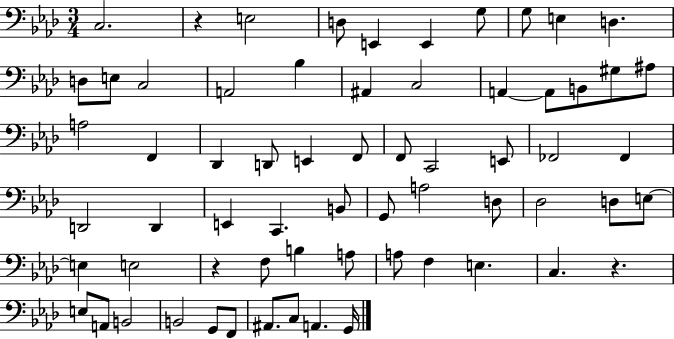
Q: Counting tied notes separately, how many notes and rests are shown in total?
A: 65